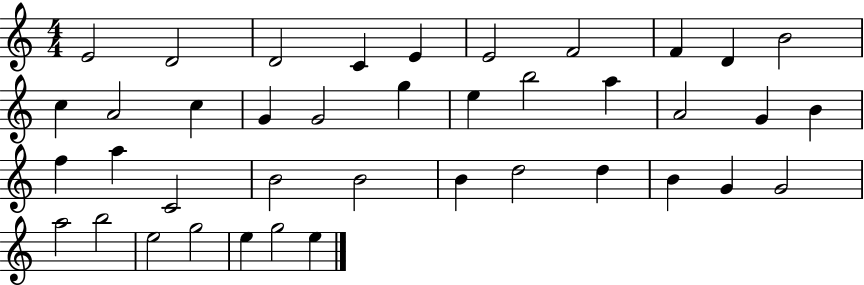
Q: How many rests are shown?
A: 0